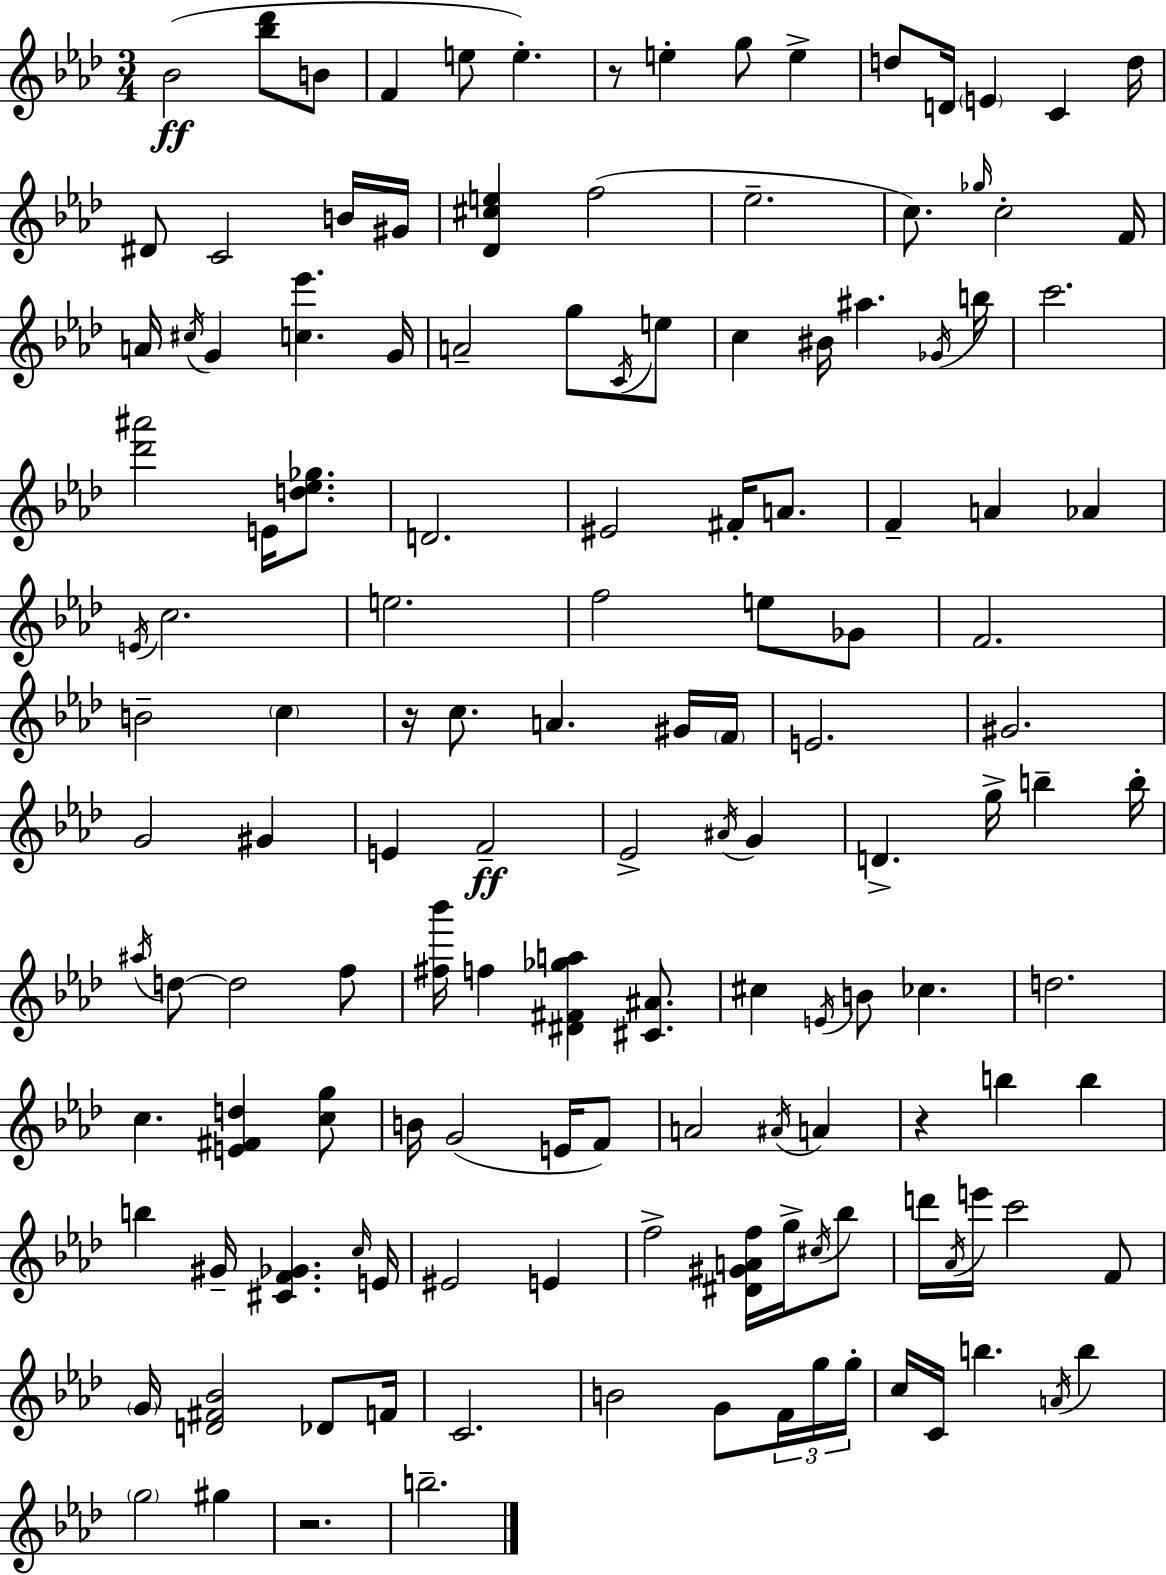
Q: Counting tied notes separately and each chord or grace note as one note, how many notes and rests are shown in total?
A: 140